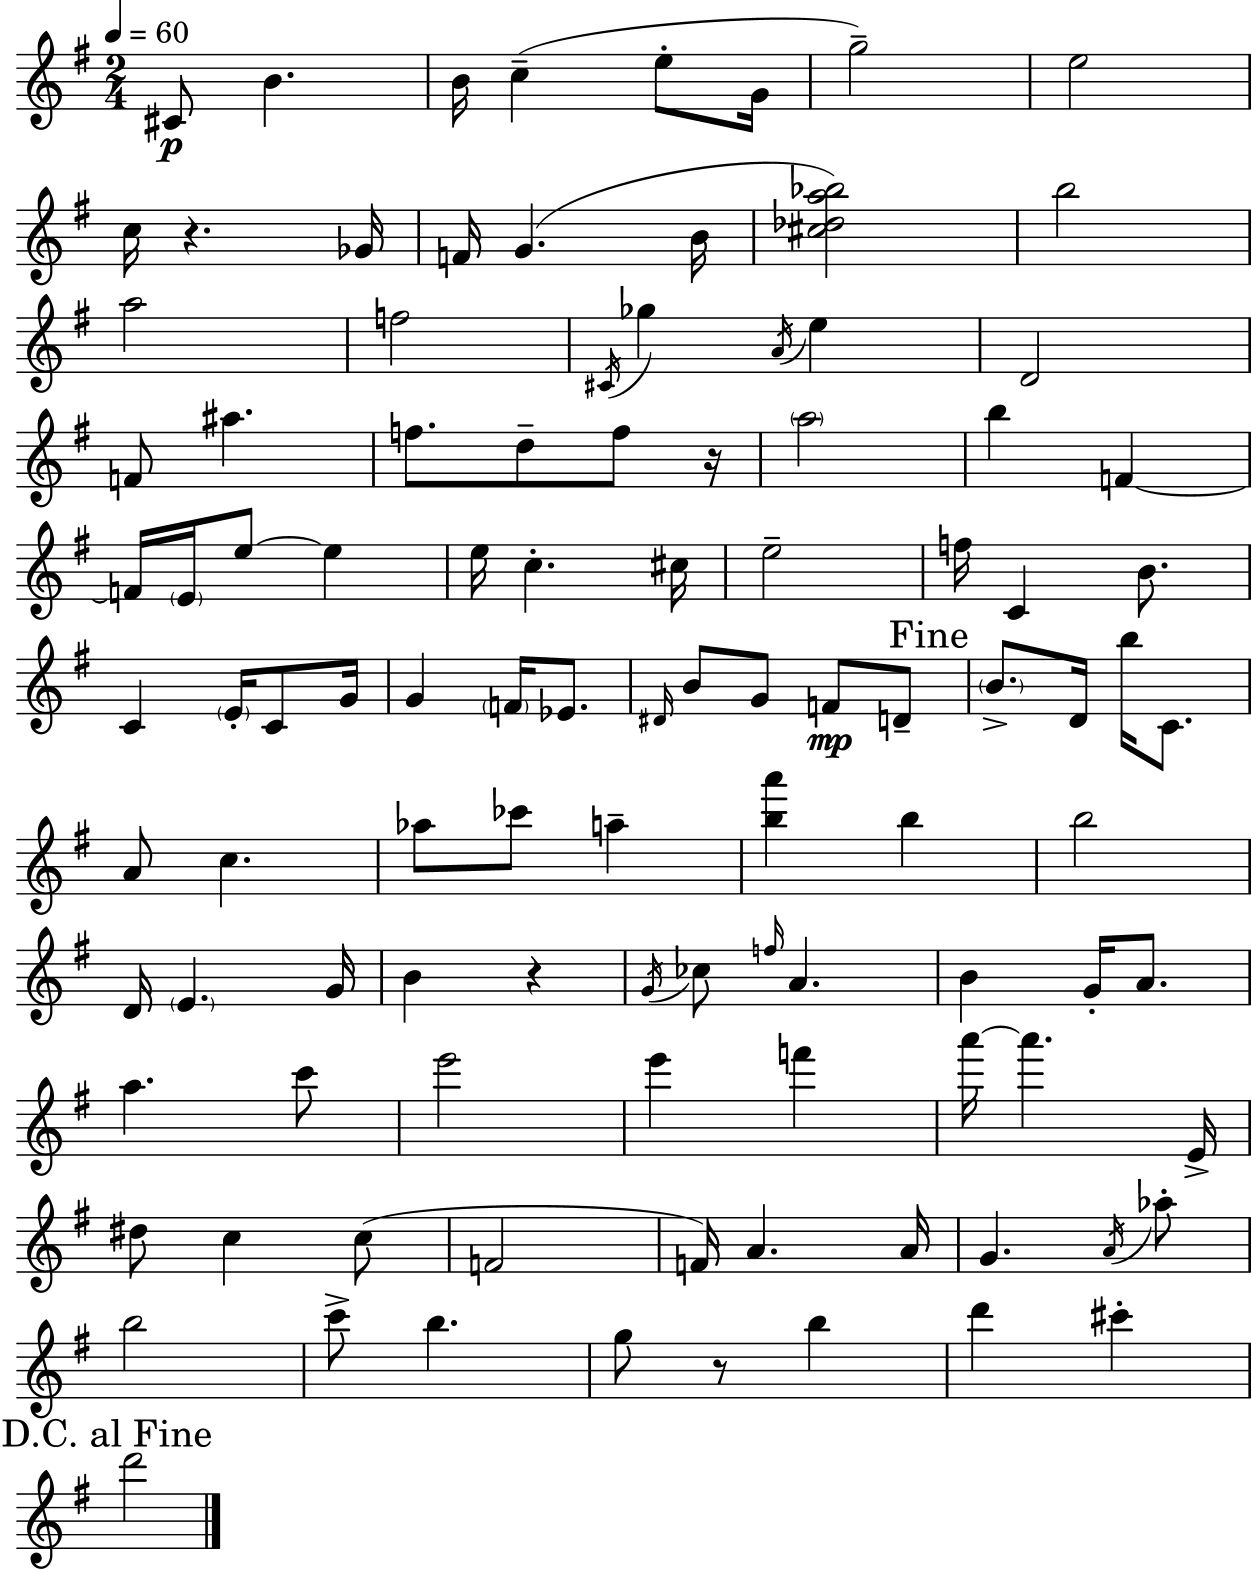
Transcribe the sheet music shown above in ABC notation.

X:1
T:
M:2/4
L:1/8
Q:1/4=60
K:G
!p!^C B3 | B/2 (!tenuto!c2 .e G/2 | !tenuto!g4) | e4 |
c/2 z3 _G/2 | =F/2 (G3 B/2 | [^c_da_b]4) | b4 |
a4 | =f4 | {/^C/2} _g2 {/A/2} e2 | D4 |
=F ^a3 | =f3/2 !tenuto!d =f z/2 | a4 | b2 =F2- |
=F/2 E/2 e- e2 | e/2 .c3 ^c/2 | !tenuto!e4 | =f/2 C2 B3/2 |
C2 .E/2 C G/2 | G2 =F/2 _E3/2 | {^D/2} B G !mp!=F !tenuto!=D "^Fine"| !accent!B3/2 D/2 b/2 C3/2 |
A c3 | _a _c' !tenuto!=a2 | [ba']2 b2 | b4 |
D/2 E3 G/2 | B2 z2 | {/G/2} _c {=f/2} A3 | B2 .G/2 A3/2 |
a3 c' | e'4 | e'2 =f'2 | a'/2- a'3 !accent!E/2 |
^d c2 (c | =F4 | =F/2) A3 A/2 | G3 {/A/2} ._a |
b4 | !accent!c' b3 | g z b2 | d'2 .^c'2 |
d'4 "^D.C. al Fine"|]